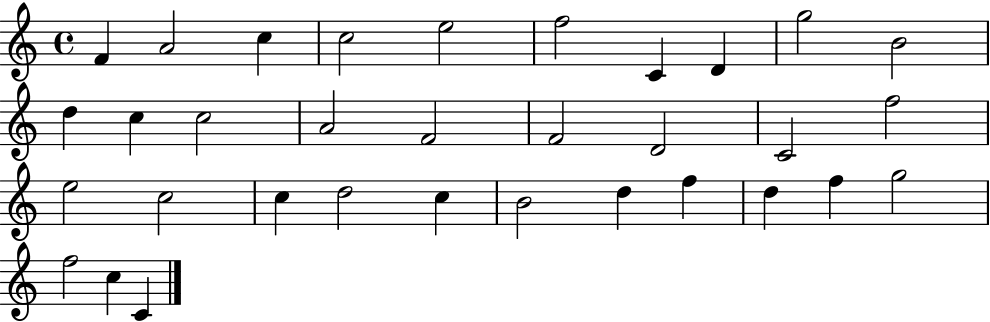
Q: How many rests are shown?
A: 0